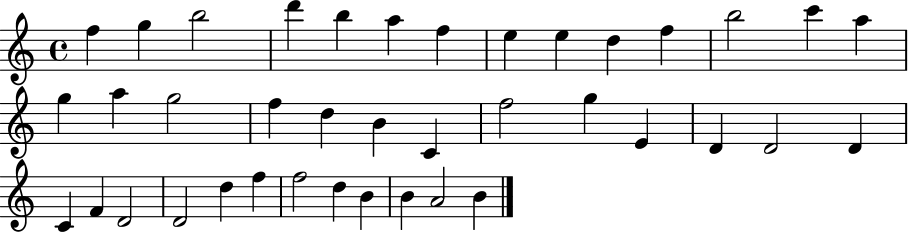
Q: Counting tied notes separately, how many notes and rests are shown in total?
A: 39